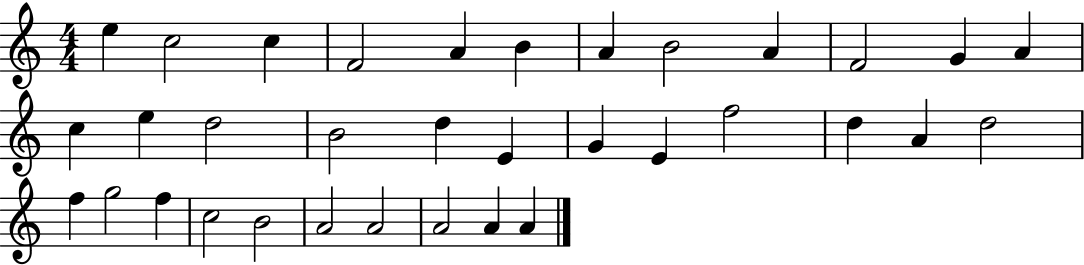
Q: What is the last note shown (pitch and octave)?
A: A4